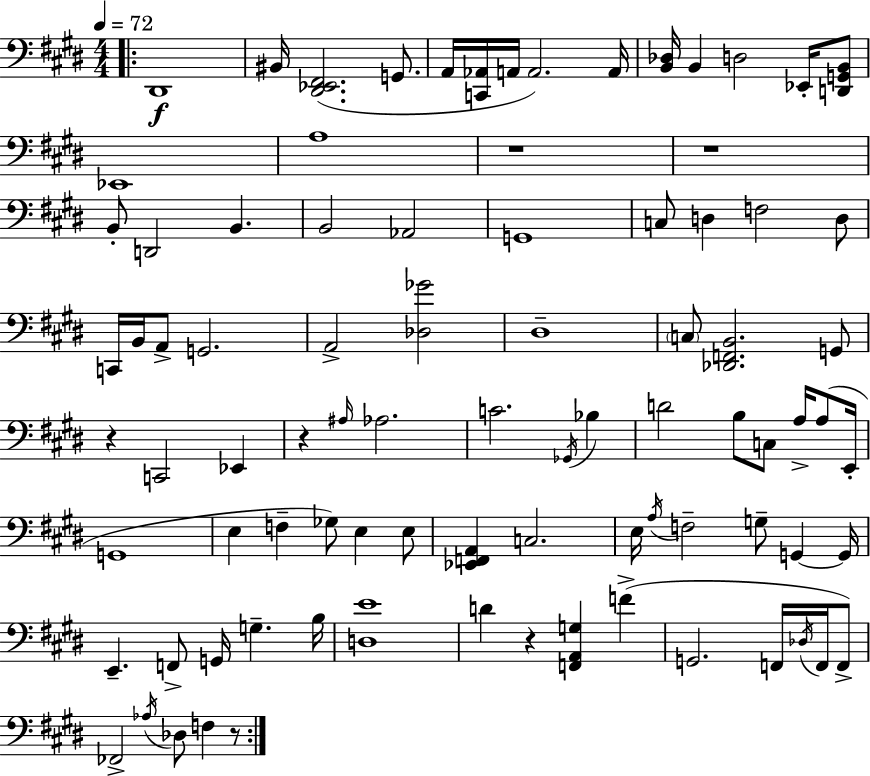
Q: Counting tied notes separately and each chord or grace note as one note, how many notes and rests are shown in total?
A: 87